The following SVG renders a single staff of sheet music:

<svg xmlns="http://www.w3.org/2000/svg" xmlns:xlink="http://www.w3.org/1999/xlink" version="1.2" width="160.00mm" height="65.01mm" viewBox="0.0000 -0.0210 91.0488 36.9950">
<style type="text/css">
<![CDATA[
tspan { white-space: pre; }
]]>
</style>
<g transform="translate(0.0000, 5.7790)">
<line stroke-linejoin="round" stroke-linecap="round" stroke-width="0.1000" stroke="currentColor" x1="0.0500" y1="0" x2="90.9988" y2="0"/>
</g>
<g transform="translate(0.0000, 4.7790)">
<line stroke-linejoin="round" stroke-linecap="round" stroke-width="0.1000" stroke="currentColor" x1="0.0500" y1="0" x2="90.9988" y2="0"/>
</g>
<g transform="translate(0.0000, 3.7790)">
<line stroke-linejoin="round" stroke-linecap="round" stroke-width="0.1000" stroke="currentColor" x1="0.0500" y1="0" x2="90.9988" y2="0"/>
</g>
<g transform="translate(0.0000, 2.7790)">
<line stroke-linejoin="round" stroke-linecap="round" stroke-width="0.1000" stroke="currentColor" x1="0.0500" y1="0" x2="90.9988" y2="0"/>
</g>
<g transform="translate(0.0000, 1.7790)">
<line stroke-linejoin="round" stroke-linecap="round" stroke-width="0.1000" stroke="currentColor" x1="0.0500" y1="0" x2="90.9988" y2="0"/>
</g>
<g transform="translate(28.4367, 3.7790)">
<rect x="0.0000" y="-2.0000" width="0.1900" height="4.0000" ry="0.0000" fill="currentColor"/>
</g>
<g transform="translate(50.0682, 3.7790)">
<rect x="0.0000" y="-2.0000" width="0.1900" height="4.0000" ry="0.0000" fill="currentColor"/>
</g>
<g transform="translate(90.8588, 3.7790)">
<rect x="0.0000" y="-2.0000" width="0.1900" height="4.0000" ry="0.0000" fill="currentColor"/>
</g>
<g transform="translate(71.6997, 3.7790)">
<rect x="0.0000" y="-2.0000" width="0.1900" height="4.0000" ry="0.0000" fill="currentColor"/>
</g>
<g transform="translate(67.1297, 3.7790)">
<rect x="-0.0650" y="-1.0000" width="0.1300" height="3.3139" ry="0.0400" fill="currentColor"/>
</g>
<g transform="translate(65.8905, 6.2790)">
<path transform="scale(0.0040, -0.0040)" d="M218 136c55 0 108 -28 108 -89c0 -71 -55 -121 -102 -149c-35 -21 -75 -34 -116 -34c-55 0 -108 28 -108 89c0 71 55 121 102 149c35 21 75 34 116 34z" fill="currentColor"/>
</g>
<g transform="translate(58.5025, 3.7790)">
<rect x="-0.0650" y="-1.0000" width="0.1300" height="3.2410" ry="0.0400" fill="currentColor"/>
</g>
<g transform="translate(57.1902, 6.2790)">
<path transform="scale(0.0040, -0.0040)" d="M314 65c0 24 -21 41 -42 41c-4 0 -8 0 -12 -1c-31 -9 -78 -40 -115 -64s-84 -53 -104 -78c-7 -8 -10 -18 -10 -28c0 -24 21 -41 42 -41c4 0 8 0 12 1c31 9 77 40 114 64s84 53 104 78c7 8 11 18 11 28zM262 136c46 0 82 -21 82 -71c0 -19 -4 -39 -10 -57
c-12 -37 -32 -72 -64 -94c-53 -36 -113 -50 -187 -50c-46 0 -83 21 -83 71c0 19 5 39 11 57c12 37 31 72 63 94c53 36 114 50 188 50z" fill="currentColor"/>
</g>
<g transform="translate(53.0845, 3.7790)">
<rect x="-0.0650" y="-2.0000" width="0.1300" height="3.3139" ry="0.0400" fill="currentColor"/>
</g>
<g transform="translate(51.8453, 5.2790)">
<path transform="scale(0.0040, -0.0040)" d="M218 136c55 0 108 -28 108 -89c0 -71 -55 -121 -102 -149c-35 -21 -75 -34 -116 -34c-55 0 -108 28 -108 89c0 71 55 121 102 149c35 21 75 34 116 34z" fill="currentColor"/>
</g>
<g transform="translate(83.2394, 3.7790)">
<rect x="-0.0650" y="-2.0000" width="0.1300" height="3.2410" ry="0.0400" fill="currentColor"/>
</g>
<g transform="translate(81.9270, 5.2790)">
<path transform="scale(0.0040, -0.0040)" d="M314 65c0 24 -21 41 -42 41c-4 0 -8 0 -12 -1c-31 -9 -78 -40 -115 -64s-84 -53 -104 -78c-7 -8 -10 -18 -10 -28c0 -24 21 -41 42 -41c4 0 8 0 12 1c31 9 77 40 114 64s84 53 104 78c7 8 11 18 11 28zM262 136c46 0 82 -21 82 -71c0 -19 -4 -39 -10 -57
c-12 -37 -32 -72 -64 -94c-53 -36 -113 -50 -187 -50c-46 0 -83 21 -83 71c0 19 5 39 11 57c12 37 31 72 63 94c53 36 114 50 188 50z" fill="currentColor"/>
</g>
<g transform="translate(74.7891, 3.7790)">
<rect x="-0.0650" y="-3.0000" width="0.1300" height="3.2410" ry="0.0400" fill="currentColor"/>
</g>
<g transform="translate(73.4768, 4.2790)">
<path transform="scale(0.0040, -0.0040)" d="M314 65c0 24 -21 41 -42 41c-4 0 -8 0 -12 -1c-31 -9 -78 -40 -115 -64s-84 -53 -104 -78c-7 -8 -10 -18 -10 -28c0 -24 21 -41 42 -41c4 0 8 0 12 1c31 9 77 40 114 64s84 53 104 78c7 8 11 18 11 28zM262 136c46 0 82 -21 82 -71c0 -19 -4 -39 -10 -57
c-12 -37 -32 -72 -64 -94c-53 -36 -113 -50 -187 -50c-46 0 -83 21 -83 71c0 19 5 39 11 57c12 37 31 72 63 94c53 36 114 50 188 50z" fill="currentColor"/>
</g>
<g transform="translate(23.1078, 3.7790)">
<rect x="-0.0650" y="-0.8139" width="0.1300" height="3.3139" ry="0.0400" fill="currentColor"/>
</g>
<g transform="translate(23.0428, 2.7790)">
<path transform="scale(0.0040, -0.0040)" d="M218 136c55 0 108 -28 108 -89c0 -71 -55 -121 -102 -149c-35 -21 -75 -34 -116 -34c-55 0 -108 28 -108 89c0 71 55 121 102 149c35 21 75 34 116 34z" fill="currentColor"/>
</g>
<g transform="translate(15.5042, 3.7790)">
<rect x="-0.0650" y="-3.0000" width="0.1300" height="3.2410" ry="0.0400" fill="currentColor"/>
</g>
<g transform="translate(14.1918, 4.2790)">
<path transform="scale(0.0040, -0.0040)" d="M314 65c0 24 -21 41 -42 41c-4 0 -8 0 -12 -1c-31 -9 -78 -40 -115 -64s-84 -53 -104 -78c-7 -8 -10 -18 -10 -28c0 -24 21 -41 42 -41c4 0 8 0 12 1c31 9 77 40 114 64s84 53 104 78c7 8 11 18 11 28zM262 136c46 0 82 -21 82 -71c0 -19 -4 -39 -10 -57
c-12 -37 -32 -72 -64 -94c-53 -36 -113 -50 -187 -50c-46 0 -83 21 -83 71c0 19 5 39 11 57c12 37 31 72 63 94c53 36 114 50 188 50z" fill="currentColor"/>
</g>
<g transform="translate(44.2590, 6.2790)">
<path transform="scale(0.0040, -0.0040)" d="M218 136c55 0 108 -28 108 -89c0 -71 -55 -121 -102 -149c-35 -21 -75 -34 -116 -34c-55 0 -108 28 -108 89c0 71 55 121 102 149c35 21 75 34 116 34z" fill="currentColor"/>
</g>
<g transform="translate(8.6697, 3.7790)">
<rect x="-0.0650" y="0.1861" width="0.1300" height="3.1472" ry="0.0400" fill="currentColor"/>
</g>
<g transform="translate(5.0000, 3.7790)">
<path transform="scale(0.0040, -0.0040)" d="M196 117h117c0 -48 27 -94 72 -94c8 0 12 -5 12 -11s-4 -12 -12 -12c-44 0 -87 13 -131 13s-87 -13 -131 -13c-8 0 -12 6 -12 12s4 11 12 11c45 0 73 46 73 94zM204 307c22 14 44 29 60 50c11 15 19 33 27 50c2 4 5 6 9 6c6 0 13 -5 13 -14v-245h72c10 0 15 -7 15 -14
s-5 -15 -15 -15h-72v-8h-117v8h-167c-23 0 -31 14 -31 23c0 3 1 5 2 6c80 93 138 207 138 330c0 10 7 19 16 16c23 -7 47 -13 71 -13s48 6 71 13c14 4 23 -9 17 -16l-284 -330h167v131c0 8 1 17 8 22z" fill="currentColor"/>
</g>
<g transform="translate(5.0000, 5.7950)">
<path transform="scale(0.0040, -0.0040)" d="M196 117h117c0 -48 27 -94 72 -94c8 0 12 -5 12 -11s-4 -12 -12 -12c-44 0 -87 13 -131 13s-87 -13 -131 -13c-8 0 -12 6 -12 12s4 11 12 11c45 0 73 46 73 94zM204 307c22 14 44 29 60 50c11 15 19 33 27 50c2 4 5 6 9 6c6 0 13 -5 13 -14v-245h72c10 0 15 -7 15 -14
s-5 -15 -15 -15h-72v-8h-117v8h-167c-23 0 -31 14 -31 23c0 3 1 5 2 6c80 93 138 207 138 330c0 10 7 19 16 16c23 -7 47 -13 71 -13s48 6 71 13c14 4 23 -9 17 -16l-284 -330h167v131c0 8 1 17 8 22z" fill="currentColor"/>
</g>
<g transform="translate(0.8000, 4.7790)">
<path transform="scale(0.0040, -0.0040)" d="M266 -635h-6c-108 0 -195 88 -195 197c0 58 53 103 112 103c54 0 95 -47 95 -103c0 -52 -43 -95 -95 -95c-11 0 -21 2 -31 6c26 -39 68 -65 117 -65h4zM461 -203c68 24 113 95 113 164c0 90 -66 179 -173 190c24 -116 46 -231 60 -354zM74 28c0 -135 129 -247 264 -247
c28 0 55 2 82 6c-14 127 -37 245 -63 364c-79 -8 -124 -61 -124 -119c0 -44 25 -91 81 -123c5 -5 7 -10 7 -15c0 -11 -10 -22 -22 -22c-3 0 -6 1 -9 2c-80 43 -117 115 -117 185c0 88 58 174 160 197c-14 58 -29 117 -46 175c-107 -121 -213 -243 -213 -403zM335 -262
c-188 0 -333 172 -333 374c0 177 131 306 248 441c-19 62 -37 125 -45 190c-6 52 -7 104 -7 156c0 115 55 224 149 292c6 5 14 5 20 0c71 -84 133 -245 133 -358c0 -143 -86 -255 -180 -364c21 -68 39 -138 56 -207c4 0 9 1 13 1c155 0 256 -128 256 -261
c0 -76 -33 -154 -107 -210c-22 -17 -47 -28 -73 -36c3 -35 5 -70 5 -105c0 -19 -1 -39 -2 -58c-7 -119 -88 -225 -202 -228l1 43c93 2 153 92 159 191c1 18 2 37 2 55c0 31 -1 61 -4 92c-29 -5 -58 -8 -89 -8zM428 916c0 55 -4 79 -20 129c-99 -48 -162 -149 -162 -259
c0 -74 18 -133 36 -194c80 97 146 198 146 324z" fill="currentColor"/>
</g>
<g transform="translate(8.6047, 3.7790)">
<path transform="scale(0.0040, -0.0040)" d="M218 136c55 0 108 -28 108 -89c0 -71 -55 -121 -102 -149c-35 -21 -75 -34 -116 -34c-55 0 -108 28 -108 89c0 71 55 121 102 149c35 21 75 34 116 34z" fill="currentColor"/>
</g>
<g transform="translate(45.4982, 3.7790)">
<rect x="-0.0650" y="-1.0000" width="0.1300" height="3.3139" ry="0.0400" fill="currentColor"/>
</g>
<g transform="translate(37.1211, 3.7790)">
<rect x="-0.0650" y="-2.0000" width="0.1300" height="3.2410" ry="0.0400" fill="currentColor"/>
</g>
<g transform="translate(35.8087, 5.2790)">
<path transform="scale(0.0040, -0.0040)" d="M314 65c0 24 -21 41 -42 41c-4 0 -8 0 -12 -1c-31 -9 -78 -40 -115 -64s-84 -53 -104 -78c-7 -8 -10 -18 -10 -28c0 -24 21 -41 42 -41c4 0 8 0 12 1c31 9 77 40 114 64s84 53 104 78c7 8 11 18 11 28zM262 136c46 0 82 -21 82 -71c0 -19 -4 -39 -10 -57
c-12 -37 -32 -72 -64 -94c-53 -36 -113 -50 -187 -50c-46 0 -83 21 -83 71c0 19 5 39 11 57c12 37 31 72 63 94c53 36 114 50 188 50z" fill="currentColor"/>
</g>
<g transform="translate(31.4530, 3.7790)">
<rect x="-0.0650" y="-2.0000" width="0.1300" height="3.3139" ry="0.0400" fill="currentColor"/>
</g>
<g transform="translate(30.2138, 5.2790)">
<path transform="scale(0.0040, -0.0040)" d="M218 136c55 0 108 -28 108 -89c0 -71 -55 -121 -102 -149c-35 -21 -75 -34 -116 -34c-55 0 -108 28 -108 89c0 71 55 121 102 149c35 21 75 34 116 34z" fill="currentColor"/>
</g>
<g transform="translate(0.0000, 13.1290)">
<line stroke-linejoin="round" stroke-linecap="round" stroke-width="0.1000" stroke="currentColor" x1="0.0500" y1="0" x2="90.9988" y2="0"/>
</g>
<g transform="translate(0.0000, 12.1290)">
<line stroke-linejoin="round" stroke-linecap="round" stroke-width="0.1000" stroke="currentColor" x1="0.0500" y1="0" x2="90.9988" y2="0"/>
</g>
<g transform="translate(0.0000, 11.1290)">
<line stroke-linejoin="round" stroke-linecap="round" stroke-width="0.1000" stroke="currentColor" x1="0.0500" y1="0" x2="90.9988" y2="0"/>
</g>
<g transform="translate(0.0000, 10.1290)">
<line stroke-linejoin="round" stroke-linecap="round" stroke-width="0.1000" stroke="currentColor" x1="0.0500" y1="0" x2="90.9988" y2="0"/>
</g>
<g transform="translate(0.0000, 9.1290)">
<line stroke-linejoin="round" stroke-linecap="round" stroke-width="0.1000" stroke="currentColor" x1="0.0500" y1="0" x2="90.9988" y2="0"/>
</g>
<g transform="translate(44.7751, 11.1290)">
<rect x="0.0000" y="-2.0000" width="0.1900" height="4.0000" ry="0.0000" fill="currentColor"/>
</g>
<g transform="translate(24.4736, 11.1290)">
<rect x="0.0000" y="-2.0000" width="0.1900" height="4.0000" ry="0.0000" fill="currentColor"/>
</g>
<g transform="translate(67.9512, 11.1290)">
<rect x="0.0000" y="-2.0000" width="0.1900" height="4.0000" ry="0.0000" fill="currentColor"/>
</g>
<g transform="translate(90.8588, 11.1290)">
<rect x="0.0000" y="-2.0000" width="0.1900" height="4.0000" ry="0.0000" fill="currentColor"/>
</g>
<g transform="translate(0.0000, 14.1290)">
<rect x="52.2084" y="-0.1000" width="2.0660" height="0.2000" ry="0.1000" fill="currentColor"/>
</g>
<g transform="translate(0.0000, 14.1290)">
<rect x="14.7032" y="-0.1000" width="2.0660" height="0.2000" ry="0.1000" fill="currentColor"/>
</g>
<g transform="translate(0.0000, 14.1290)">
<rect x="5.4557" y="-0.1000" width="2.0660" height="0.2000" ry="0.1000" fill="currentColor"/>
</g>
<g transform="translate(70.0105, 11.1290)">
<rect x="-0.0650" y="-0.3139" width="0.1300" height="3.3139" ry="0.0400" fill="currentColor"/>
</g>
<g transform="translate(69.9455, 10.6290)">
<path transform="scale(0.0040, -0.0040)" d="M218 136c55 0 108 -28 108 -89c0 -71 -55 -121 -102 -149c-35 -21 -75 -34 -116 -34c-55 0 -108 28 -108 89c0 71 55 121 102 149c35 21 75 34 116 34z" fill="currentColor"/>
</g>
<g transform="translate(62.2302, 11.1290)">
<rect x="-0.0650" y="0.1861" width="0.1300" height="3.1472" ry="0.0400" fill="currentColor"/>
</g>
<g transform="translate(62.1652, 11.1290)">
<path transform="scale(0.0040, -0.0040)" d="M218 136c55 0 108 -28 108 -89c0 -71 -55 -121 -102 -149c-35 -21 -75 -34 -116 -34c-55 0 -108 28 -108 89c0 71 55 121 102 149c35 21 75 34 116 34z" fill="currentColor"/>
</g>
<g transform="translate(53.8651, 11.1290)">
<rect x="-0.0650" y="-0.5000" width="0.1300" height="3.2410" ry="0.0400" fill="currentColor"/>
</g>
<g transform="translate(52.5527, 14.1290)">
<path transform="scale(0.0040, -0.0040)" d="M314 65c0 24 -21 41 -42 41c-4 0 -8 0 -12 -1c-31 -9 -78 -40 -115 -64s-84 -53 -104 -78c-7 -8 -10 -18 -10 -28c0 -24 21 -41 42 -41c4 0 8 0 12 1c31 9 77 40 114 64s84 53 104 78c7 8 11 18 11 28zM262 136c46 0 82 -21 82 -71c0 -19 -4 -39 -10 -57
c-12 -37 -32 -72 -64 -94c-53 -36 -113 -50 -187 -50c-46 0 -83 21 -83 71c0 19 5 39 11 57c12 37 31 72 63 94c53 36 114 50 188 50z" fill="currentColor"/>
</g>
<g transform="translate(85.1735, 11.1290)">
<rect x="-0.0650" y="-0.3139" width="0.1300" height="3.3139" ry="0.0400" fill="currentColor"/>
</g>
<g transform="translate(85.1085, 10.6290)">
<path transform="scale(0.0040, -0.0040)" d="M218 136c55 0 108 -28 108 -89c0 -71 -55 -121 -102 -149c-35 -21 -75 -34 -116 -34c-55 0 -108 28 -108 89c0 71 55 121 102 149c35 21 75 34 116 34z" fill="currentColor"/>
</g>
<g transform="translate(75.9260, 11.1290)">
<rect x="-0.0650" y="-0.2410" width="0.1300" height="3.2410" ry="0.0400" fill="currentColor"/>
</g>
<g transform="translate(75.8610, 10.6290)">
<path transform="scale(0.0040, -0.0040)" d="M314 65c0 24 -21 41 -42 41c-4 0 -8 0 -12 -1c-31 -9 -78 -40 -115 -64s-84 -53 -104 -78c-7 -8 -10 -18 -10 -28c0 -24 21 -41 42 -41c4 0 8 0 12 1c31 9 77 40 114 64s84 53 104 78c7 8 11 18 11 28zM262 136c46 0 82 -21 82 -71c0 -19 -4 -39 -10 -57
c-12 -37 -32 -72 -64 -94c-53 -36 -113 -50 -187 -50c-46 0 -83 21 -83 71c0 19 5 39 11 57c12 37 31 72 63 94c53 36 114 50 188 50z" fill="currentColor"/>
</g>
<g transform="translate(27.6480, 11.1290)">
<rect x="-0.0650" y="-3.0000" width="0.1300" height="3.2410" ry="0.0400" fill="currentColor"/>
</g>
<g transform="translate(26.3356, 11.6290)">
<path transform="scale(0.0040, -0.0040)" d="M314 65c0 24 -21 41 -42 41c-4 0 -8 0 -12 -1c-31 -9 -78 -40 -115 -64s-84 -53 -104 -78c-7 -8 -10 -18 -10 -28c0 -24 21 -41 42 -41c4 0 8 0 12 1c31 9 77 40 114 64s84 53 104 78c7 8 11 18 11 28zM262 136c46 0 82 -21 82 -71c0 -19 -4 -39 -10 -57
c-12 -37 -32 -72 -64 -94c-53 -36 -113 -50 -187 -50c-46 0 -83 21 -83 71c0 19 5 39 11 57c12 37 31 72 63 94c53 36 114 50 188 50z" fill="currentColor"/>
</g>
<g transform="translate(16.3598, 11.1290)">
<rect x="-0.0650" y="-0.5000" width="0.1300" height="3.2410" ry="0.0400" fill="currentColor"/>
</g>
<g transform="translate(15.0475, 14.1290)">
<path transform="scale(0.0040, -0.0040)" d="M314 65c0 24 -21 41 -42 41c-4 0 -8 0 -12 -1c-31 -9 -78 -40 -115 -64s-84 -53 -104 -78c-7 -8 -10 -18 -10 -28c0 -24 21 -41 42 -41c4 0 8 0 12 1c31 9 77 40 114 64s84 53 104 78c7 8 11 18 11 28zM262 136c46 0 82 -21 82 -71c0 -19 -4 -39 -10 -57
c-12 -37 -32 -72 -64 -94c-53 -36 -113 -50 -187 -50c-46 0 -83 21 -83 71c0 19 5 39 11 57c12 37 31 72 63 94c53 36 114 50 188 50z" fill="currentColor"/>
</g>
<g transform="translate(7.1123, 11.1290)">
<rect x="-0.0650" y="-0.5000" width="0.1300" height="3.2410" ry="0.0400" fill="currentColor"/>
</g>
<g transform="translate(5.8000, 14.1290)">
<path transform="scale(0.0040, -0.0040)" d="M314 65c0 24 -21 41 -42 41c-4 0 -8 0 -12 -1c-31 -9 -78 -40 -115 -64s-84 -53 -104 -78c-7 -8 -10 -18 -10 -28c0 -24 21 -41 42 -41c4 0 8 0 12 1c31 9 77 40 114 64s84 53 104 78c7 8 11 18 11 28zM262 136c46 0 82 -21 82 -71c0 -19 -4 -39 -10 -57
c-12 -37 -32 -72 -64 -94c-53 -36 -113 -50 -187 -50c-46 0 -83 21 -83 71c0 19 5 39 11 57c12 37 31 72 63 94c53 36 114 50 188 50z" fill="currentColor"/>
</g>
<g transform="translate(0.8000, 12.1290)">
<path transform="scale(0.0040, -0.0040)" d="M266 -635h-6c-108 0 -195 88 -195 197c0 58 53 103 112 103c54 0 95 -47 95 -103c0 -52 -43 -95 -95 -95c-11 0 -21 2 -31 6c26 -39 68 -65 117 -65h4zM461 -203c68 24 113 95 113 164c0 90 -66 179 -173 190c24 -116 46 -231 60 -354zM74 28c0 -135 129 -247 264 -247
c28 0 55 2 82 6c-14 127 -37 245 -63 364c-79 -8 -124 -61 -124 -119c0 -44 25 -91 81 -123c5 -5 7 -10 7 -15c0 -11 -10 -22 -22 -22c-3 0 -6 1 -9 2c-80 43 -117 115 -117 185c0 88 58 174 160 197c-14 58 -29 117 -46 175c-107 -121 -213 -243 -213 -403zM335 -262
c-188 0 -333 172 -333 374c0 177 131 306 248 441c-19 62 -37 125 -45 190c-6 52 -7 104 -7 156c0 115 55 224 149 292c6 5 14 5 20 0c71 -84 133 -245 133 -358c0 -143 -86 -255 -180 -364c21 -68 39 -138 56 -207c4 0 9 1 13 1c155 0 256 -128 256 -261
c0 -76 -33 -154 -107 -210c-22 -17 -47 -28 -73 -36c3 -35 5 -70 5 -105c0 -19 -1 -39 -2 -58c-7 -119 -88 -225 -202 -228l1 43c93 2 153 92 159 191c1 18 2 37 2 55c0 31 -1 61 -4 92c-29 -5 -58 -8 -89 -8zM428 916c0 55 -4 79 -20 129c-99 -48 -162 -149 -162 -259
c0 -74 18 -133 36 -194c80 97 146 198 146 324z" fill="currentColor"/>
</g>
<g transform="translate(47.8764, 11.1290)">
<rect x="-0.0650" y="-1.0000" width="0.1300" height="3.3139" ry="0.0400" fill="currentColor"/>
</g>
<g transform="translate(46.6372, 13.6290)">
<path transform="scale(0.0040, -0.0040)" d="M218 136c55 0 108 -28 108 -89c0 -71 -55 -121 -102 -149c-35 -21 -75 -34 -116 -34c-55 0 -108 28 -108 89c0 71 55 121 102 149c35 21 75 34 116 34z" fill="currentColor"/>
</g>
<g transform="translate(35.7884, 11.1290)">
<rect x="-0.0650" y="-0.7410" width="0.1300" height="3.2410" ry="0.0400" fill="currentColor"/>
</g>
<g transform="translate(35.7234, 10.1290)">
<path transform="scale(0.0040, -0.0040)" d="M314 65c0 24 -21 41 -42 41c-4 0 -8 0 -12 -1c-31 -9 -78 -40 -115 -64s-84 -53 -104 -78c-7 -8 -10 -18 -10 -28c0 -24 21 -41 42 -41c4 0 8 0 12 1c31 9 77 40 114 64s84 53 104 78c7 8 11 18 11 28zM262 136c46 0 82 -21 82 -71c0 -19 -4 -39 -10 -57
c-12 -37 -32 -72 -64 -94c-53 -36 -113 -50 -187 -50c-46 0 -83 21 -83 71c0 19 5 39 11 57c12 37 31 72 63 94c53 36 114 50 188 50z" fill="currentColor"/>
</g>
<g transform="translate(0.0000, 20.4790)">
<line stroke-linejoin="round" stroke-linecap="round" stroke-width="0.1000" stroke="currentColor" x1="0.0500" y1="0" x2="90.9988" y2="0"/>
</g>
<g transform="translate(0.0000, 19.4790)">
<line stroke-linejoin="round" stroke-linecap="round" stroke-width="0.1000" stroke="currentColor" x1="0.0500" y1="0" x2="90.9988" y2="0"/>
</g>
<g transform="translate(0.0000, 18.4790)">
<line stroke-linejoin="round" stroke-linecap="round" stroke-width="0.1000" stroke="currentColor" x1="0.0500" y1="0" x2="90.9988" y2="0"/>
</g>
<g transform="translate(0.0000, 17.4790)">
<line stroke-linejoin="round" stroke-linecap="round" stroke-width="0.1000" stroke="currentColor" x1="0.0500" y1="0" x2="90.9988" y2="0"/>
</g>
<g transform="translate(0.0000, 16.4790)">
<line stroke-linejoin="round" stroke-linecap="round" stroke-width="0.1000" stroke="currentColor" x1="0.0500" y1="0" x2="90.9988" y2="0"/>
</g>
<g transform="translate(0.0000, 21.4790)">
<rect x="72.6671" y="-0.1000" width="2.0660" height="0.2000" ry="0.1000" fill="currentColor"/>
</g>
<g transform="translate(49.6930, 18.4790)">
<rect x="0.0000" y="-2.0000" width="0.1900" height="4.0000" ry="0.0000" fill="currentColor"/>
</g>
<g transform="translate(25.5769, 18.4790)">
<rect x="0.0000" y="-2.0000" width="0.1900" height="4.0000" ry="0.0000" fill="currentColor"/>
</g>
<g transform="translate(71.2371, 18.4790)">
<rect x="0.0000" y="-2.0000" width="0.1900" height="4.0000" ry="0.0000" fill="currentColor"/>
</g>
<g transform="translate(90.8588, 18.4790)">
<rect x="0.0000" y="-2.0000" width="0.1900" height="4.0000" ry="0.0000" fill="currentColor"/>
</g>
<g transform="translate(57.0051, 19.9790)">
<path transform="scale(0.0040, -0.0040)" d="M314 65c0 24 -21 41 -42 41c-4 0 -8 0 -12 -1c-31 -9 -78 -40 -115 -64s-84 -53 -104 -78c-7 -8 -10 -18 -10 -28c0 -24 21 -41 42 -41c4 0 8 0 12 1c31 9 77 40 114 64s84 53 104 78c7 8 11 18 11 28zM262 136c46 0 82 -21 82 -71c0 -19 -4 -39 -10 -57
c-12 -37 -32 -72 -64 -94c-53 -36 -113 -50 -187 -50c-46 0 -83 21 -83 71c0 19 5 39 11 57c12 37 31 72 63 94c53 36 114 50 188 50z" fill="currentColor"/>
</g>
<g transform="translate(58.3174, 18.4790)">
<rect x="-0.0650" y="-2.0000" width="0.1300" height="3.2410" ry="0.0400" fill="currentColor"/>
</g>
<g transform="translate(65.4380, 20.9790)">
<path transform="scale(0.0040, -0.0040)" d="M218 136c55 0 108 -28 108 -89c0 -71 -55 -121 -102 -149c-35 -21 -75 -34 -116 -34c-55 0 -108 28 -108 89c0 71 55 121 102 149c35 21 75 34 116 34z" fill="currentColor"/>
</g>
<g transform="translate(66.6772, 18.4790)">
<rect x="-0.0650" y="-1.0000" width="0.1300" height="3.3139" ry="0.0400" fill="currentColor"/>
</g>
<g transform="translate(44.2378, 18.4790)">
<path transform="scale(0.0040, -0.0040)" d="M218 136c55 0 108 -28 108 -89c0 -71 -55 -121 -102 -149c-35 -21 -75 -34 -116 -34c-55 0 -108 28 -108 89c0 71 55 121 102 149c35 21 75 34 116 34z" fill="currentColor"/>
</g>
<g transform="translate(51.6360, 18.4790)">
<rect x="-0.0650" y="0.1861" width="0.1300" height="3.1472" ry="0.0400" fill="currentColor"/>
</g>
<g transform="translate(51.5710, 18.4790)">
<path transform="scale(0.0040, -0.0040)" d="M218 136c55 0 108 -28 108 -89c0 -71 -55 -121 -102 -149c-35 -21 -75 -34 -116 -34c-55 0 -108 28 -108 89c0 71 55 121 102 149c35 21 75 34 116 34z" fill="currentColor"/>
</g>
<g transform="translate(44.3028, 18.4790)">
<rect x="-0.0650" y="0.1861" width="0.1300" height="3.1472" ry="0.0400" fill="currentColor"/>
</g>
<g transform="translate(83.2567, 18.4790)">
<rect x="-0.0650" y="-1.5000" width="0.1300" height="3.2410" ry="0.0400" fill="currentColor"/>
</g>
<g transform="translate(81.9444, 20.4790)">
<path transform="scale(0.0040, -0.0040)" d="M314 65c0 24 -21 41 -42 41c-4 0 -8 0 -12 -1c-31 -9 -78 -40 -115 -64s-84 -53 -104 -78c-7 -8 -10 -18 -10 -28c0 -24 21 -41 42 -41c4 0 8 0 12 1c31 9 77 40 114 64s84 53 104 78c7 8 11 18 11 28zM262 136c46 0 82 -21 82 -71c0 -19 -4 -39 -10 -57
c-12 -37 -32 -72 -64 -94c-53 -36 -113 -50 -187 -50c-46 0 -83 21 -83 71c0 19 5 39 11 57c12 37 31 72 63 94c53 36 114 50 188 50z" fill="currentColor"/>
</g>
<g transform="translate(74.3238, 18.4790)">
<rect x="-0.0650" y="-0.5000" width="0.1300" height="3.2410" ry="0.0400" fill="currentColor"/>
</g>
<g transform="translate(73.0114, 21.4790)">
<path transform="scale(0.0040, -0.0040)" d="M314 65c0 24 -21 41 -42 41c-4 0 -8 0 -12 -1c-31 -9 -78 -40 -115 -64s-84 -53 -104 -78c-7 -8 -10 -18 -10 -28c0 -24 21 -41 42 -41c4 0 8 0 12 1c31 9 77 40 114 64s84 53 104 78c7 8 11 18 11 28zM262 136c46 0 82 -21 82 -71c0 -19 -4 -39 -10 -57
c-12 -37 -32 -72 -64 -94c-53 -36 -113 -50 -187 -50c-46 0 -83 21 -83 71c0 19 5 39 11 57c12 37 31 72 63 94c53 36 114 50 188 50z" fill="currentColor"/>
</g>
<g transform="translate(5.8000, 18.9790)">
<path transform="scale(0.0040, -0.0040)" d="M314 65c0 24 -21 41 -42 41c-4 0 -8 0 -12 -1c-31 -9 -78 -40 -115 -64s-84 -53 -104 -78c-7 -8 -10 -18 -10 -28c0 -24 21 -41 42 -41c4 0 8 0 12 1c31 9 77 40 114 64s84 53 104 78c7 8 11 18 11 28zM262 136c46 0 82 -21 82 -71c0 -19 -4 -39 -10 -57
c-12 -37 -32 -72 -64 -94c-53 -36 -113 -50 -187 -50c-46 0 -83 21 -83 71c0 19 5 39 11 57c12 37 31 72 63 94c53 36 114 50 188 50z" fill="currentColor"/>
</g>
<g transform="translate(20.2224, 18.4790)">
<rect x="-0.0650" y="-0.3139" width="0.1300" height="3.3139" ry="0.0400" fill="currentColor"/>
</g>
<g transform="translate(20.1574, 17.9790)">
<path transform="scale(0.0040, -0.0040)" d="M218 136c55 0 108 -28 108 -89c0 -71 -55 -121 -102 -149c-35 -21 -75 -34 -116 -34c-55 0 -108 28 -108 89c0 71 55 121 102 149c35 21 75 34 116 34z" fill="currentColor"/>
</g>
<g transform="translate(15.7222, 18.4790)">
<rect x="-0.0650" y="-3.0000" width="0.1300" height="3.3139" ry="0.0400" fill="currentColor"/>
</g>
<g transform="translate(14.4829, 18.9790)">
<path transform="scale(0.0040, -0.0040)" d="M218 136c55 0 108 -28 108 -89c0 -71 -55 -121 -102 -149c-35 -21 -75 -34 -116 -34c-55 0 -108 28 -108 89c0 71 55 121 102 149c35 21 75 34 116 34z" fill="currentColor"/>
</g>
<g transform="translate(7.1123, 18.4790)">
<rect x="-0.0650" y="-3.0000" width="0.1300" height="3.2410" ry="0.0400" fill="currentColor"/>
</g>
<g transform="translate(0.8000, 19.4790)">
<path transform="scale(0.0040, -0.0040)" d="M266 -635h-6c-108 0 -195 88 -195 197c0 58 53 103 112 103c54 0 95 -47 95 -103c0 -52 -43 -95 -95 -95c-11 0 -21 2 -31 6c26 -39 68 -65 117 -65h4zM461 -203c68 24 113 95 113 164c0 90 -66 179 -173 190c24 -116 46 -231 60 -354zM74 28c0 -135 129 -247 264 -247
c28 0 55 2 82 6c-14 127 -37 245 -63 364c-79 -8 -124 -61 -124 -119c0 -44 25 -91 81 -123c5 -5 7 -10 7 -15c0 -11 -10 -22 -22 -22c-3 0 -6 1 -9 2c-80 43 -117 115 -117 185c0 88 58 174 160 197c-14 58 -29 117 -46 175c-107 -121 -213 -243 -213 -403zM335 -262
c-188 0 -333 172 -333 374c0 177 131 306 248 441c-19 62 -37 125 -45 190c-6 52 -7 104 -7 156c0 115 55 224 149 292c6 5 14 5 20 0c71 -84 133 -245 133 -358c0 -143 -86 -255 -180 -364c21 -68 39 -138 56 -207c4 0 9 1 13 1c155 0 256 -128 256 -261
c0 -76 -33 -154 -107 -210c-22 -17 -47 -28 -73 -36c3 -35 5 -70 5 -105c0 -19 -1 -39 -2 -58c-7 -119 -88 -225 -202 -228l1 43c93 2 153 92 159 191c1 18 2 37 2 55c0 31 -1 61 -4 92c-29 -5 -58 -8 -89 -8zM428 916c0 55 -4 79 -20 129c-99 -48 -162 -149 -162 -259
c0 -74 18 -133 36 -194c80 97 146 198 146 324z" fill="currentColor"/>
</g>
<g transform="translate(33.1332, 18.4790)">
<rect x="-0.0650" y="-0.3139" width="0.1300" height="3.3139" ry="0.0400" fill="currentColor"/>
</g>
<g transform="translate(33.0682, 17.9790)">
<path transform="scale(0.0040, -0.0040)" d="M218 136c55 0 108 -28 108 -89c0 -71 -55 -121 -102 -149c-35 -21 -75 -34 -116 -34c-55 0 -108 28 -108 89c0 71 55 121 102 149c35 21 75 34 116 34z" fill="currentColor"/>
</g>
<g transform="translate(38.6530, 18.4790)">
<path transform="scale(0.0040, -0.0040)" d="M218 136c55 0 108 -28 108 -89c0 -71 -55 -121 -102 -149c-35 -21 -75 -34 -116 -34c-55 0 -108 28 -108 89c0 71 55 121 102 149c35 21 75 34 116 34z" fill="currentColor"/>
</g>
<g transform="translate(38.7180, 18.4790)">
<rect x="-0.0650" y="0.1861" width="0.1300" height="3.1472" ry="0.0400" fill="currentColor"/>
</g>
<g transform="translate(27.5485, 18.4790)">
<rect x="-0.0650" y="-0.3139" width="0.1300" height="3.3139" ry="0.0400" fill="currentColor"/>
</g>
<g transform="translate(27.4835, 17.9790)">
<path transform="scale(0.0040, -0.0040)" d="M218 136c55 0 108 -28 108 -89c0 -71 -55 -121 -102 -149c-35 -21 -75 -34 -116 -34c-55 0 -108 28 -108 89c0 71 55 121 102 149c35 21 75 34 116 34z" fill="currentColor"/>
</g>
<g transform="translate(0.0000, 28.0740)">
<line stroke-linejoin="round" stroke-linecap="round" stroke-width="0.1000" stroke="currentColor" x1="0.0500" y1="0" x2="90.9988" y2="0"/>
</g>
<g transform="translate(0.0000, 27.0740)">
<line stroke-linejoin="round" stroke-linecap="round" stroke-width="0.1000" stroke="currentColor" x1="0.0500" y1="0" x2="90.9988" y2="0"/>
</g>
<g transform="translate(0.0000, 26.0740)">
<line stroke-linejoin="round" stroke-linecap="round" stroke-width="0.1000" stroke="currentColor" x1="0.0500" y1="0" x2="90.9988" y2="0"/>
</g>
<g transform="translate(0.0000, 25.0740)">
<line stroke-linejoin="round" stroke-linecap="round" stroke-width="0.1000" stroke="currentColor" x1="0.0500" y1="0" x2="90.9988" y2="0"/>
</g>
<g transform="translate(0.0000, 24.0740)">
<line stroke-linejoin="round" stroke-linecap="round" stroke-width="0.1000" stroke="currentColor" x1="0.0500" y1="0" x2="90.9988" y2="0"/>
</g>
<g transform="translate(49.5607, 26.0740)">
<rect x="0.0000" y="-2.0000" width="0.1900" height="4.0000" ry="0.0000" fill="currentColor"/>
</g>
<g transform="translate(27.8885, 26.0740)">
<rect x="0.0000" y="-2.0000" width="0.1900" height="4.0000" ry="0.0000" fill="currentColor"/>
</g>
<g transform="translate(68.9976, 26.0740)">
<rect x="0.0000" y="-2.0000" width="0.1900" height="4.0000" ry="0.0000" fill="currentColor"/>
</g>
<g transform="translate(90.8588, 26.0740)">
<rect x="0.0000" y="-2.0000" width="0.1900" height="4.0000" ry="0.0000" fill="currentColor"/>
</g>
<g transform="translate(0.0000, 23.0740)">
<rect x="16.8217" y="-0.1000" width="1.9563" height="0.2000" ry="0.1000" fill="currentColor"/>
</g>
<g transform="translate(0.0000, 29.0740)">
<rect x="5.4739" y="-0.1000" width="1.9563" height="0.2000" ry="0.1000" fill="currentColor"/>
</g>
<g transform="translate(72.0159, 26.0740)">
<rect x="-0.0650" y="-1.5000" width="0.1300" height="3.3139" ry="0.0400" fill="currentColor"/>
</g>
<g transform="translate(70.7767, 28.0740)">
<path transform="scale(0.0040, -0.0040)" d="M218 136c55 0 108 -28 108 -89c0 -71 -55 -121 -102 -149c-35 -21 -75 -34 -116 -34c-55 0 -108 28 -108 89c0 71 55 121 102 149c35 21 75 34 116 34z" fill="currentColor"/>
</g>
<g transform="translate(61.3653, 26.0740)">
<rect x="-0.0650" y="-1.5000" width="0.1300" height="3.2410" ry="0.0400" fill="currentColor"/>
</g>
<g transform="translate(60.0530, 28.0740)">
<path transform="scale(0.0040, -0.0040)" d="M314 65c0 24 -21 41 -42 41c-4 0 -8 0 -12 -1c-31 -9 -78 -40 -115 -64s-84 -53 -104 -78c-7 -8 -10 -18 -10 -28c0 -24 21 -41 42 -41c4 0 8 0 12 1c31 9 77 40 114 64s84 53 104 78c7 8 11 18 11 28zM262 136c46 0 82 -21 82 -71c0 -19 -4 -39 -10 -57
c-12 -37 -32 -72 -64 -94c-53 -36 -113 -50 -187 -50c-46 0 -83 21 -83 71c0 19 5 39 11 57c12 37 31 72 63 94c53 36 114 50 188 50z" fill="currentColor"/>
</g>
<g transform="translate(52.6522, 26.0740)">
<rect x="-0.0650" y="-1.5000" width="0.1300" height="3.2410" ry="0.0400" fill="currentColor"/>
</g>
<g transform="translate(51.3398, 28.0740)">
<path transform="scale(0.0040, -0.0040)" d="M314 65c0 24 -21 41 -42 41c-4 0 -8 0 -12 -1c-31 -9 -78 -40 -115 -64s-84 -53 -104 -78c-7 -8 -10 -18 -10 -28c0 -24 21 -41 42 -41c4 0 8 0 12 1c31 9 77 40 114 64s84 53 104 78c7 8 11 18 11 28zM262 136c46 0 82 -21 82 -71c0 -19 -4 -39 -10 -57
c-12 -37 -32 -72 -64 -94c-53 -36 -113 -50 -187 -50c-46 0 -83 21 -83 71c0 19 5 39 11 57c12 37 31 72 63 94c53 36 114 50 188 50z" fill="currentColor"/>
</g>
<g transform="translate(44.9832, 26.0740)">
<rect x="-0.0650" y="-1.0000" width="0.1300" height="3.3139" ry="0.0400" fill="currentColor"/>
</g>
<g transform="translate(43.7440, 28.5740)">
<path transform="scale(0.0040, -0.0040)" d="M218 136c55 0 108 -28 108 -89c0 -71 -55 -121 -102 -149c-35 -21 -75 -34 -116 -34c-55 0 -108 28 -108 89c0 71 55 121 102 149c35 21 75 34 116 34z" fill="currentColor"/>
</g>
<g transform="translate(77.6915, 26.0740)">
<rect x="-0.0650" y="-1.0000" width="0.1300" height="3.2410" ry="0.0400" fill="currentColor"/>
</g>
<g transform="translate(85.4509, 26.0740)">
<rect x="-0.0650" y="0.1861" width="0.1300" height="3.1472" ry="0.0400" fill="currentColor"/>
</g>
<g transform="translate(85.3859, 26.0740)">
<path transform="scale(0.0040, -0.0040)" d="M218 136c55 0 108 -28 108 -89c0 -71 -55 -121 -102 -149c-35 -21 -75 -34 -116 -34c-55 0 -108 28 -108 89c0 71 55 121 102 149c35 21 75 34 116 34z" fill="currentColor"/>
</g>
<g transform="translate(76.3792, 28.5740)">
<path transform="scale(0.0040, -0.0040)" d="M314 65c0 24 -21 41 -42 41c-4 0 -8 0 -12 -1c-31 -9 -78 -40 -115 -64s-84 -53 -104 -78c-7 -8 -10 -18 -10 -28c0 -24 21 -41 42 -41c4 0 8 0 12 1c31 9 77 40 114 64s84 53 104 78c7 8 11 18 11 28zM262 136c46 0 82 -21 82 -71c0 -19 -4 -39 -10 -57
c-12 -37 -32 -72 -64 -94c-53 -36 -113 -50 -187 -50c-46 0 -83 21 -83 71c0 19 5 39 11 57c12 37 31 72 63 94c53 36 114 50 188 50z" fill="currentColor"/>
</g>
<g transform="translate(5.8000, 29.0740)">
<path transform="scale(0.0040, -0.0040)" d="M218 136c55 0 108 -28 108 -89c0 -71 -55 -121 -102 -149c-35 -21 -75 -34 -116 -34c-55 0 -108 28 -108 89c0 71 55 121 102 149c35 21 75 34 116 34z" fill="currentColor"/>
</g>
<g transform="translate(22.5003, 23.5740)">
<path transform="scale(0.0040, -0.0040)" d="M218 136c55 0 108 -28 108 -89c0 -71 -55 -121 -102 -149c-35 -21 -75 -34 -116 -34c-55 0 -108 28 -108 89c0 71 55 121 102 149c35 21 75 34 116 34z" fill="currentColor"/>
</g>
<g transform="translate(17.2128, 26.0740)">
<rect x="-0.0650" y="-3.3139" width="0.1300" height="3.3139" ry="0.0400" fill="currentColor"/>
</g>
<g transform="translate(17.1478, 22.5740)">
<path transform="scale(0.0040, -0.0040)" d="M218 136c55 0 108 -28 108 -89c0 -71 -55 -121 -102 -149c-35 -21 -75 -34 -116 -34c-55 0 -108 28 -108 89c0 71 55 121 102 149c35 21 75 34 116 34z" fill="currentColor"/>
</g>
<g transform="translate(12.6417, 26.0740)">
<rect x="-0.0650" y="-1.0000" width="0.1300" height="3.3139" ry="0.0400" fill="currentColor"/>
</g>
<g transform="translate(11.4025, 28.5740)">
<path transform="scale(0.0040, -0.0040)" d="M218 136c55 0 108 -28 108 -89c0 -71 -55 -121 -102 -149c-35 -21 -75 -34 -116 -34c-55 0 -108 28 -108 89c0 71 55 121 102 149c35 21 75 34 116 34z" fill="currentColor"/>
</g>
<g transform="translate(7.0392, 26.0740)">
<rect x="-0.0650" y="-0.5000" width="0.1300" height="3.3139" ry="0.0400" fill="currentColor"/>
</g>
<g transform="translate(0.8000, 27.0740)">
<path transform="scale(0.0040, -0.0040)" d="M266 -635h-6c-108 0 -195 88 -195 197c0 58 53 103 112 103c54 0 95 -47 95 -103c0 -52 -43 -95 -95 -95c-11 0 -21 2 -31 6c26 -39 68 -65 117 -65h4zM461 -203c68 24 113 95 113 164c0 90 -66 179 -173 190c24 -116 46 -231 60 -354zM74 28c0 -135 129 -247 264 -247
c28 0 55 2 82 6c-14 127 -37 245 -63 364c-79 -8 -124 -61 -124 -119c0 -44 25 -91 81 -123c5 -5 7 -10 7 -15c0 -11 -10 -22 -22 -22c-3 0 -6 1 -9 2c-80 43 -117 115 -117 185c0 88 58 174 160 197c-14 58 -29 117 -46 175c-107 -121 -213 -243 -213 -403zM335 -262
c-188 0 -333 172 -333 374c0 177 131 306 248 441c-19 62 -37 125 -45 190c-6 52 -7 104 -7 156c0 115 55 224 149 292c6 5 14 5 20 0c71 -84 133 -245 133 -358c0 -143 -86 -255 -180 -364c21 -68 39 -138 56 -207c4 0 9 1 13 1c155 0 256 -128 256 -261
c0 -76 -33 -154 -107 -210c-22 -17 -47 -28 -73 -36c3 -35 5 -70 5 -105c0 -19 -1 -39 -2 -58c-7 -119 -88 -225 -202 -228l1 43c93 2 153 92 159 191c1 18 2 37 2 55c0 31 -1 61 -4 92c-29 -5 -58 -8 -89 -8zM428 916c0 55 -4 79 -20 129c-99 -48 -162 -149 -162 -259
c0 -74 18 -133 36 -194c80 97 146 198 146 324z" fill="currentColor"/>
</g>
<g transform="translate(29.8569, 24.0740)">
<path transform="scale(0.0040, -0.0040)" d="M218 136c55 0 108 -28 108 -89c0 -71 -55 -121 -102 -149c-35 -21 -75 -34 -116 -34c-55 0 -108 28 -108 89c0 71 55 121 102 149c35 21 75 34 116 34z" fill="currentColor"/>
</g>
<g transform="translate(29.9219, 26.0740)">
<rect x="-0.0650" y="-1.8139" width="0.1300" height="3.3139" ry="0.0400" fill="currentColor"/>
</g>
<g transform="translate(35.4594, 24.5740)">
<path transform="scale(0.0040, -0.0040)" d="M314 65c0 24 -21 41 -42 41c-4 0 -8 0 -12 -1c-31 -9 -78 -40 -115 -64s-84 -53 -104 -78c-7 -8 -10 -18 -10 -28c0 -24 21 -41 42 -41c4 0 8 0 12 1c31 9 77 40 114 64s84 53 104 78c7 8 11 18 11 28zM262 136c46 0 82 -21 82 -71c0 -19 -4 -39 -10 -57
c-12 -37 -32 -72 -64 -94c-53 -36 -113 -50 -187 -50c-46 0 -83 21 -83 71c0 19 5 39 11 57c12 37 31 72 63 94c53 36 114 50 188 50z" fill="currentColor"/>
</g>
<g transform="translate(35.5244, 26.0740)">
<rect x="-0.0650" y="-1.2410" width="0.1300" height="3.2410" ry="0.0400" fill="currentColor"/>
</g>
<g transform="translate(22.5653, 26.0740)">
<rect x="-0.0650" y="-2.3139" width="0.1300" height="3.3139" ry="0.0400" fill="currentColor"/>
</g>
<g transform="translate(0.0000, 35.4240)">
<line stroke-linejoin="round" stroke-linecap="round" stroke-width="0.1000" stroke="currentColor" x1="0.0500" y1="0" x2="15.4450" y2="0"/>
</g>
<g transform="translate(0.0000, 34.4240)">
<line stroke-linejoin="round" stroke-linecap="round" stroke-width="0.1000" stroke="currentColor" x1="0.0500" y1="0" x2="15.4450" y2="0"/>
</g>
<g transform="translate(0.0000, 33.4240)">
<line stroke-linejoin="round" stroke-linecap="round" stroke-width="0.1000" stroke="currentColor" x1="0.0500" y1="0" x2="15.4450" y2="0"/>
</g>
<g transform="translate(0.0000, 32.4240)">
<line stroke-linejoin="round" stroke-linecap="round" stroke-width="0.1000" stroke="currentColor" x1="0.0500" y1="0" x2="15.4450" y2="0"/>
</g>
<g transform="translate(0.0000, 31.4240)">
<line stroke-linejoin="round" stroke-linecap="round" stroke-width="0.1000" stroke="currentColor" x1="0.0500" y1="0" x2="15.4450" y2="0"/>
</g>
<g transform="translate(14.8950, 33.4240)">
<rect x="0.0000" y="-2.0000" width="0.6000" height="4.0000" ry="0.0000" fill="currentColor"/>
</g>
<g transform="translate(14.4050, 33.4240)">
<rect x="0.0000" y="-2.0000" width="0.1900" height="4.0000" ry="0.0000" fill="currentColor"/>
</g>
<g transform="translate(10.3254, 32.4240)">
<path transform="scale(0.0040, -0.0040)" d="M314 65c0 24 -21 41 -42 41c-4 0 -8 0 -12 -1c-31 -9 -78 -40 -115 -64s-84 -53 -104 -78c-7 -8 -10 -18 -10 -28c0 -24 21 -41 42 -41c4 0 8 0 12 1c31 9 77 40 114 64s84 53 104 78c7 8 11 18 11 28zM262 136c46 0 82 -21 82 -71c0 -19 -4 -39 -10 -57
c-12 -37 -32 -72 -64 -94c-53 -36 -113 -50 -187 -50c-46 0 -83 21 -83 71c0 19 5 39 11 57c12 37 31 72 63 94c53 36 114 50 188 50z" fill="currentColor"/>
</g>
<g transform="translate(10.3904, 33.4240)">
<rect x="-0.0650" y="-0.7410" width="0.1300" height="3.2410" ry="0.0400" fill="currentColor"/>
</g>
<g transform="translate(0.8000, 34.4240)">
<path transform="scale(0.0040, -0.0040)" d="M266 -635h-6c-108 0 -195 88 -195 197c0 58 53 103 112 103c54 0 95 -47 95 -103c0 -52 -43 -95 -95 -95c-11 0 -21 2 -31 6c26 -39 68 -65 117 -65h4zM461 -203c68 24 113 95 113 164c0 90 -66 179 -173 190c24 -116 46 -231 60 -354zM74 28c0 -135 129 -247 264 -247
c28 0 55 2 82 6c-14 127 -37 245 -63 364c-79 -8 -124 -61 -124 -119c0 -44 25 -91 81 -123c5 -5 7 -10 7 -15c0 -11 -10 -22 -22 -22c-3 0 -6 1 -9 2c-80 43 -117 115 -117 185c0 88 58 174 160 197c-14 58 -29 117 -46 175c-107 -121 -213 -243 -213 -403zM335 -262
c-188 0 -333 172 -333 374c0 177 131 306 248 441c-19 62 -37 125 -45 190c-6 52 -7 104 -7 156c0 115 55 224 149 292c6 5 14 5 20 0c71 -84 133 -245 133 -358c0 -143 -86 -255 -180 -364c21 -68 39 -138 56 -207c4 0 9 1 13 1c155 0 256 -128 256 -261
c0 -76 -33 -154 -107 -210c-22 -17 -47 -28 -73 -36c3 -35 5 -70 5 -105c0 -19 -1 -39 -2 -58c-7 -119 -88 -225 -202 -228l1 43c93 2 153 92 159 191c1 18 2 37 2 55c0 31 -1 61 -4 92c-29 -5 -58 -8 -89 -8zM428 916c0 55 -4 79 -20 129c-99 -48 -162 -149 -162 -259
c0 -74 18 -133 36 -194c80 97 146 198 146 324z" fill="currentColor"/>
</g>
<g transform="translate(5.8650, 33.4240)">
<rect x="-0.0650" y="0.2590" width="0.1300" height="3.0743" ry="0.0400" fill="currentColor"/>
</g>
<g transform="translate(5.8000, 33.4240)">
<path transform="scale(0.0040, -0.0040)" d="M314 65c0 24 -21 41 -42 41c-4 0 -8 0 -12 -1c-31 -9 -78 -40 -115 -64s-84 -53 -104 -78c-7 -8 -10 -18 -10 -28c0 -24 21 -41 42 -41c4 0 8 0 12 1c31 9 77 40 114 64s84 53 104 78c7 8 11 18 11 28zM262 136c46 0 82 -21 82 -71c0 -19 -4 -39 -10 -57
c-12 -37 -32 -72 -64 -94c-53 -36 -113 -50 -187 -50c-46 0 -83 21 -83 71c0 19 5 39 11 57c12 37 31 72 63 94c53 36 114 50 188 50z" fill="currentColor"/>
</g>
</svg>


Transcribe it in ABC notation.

X:1
T:
M:4/4
L:1/8
K:C
B2 A4 d2 | F2 F4 D2 | F2 D4 D2 | A4 F4 |
C4 C4 | A4 d4 | D2 C4 B2 | c2 c4 c2 |
A4 A2 c2 | c2 c2 B2 B2 | B2 F4 D2 | C4 E4 |
C2 D2 b2 g2 | f2 e4 D2 | E4 E4 | E2 D4 B2 |
B4 d4 |]